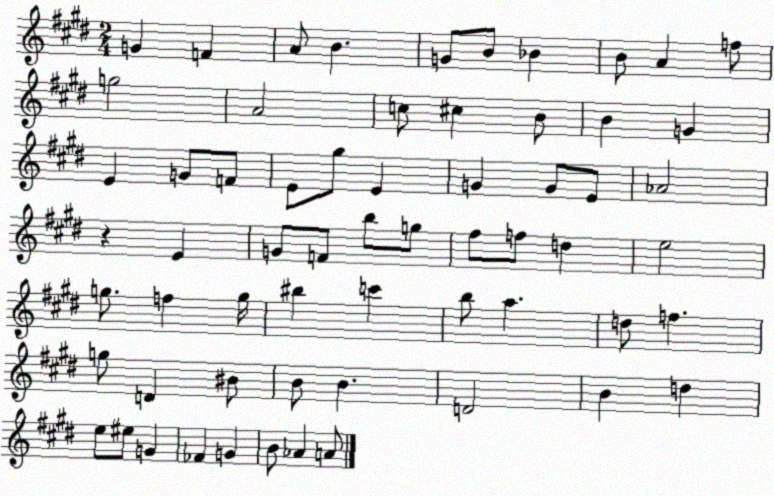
X:1
T:
M:2/4
L:1/8
K:E
=G2 =F2 | A B3 | =G B _B2 | B A2 =f |
=g4 | A4 | =c ^c2 B | B2 =G2 |
E2 =G =F | E g E2 | =G2 =G E | _A4 |
z2 E2 | =G =F b =g | f =f =d2 | e4 |
=g3/2 =f2 =g/2 | ^b2 =c'2 | b a3 | =d =f3 |
=g =D2 ^B | B B3 | =D4 | B2 =d2 |
e ^e =G2 | _F2 =G2 | B _A2 =A |]